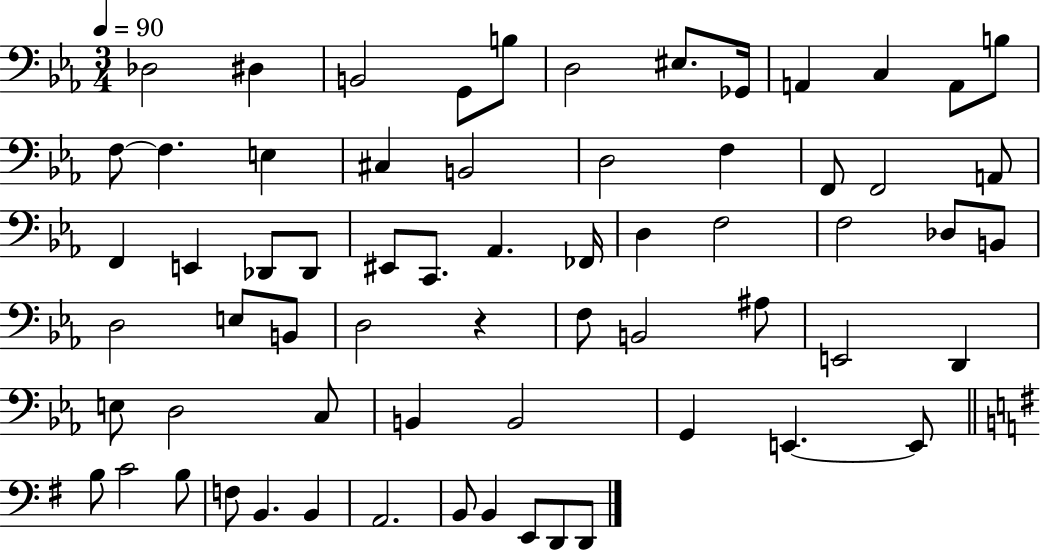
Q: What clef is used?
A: bass